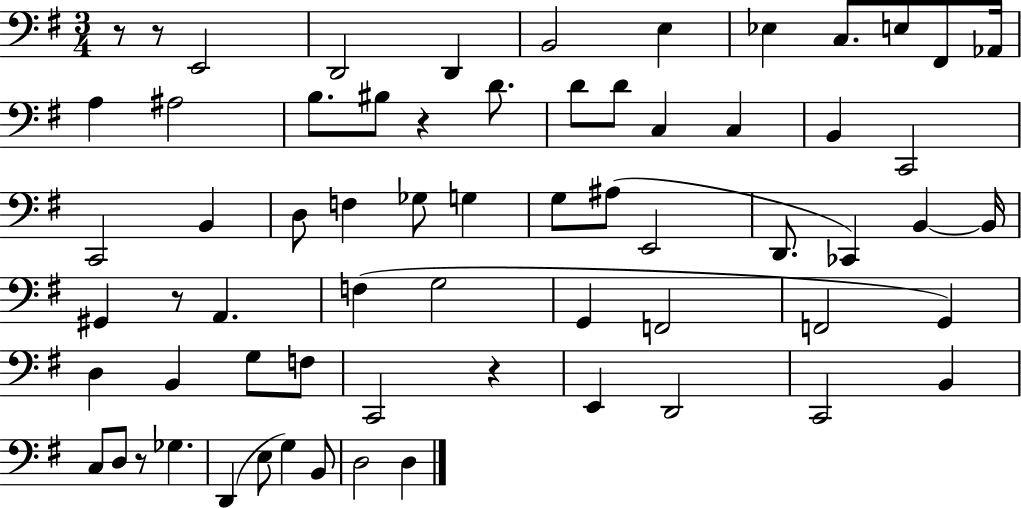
{
  \clef bass
  \numericTimeSignature
  \time 3/4
  \key g \major
  r8 r8 e,2 | d,2 d,4 | b,2 e4 | ees4 c8. e8 fis,8 aes,16 | \break a4 ais2 | b8. bis8 r4 d'8. | d'8 d'8 c4 c4 | b,4 c,2 | \break c,2 b,4 | d8 f4 ges8 g4 | g8 ais8( e,2 | d,8. ces,4) b,4~ b,16 | \break gis,4 r8 a,4. | f4( g2 | g,4 f,2 | f,2 g,4) | \break d4 b,4 g8 f8 | c,2 r4 | e,4 d,2 | c,2 b,4 | \break c8 d8 r8 ges4. | d,4( e8 g4) b,8 | d2 d4 | \bar "|."
}